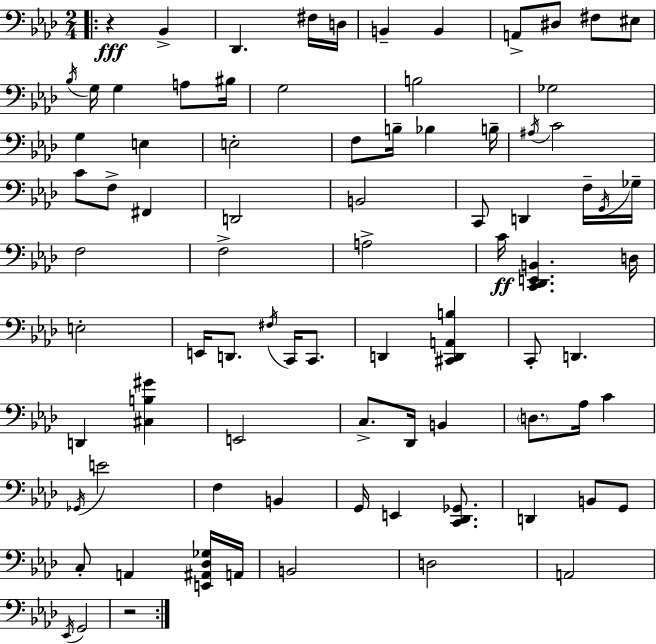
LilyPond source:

{
  \clef bass
  \numericTimeSignature
  \time 2/4
  \key f \minor
  \repeat volta 2 { \bar ".|:" r4\fff bes,4-> | des,4. fis16 d16 | b,4-- b,4 | a,8-> dis8 fis8 eis8 | \break \acciaccatura { bes16 } g16 g4 a8 bis16 | g2 | b2 | ges2 | \break g4 e4 | e2-. | f8 b16-- bes4 b16-- | \acciaccatura { ais16 } c'2 | \break c'8 f8-> fis,4 | d,2 | b,2 | c,8 d,4 f16-- \acciaccatura { g,16 } ges16-- | \break f2 | f2-> | a2-> | c'16\ff <c, des, e, b,>4. d16 | \break e2-. | e,16 d,8. \acciaccatura { fis16 } c,16 c,8. | d,4 <cis, d, a, b>4 | c,8-. d,4. | \break d,4 <cis b gis'>4 | e,2 | c8.-> des,16 b,4 | \parenthesize d8. aes16 c'4 | \break \acciaccatura { ges,16 } e'2 | f4 b,4 | g,16 e,4 <c, des, ges,>8. | d,4 b,8 g,8 | \break c8-. a,4 <e, ais, des ges>16 a,16 | b,2 | d2 | a,2 | \break \acciaccatura { ees,16 } g,2 | r2 | }
}